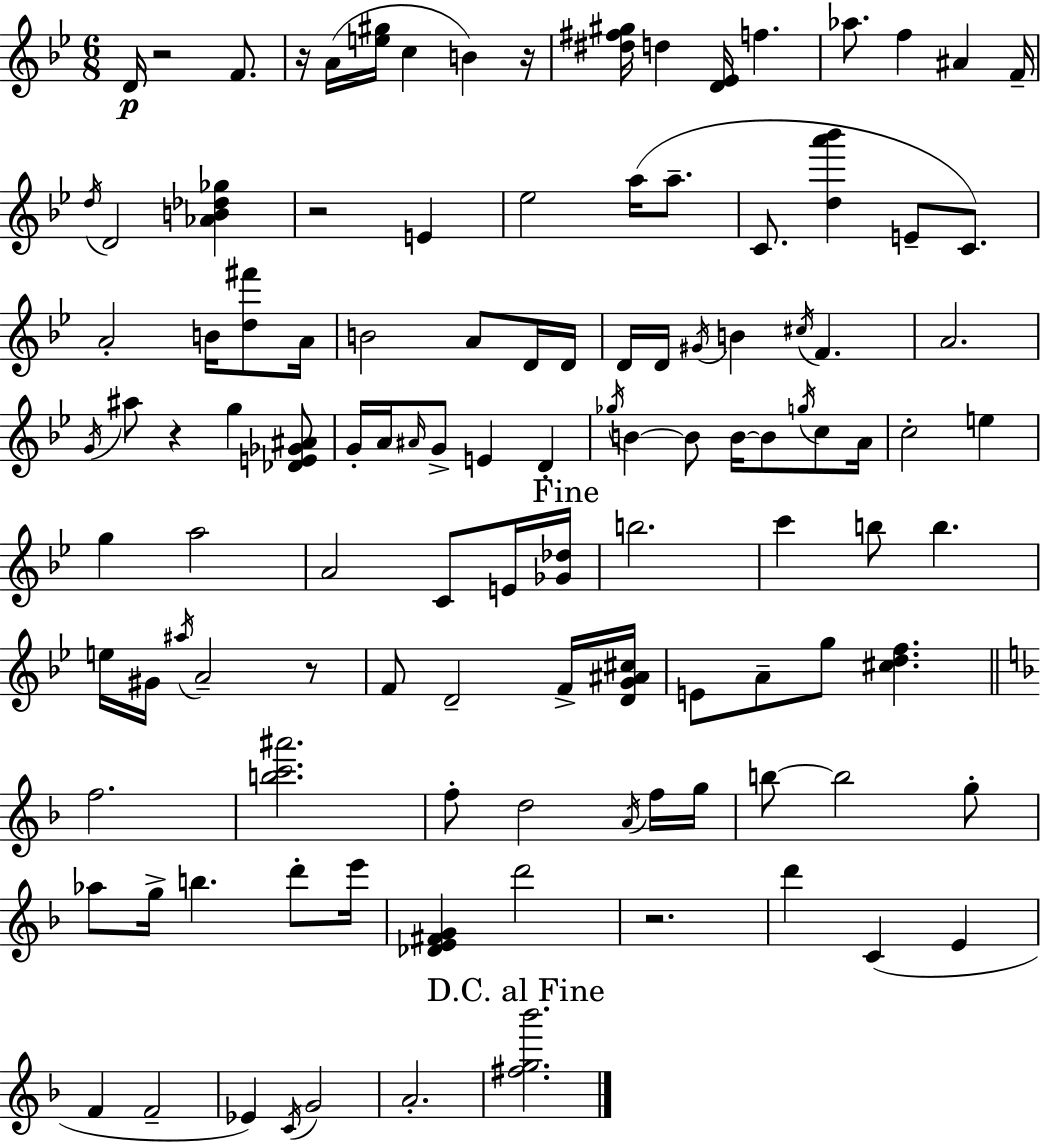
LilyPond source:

{
  \clef treble
  \numericTimeSignature
  \time 6/8
  \key g \minor
  d'16\p r2 f'8. | r16 a'16( <e'' gis''>16 c''4 b'4) r16 | <dis'' fis'' gis''>16 d''4 <d' ees'>16 f''4. | aes''8. f''4 ais'4 f'16-- | \break \acciaccatura { d''16 } d'2 <aes' b' des'' ges''>4 | r2 e'4 | ees''2 a''16( a''8.-- | c'8. <d'' a''' bes'''>4 e'8-- c'8.) | \break a'2-. b'16 <d'' fis'''>8 a'16 | b'2 a'8 d'16 d'16 | d'16 d'16 \acciaccatura { gis'16 } b'4 \acciaccatura { cis''16 } f'4. | a'2. | \break \acciaccatura { g'16 } ais''8 r4 g''4 <des' e' ges' ais'>8 | g'16-. a'16 \grace { ais'16 } g'8-> e'4 d'4-. | \acciaccatura { ges''16 } b'4~ b'8 b'16~ b'8 \acciaccatura { g''16 } c''8 a'16 | c''2-. e''4 | \break g''4 a''2 | a'2 c'8 e'16 <ges' des''>16 | \once \override Score.RehearsalMark.break-visibility = #begin-of-line-invisible \once \override Score.RehearsalMark.self-alignment-X = #RIGHT \mark "Fine" b''2. | c'''4 b''8 b''4. | \break e''16 gis'16 \acciaccatura { ais''16 } a'2-- r8 | f'8 d'2-- f'16-> <d' g' ais' cis''>16 | e'8 a'8-- g''8 <cis'' d'' f''>4. | \bar "||" \break \key f \major f''2. | <b'' c''' ais'''>2. | f''8-. d''2 \acciaccatura { a'16 } f''16 g''16 | b''8~ b''2 g''8-. | \break aes''8 g''16-> b''4. d'''8-. e'''16 | <des' e' fis' g'>4 d'''2 | r2. | d'''4 c'4( e'4 | \break f'4 f'2-- | ees'4) \acciaccatura { c'16 } g'2 | a'2.-. | <fis'' g'' bes'''>2. | \break \once \override Score.RehearsalMark.break-visibility = #begin-of-line-invisible \once \override Score.RehearsalMark.self-alignment-X = #RIGHT \mark "D.C. al Fine" \bar "|."
}